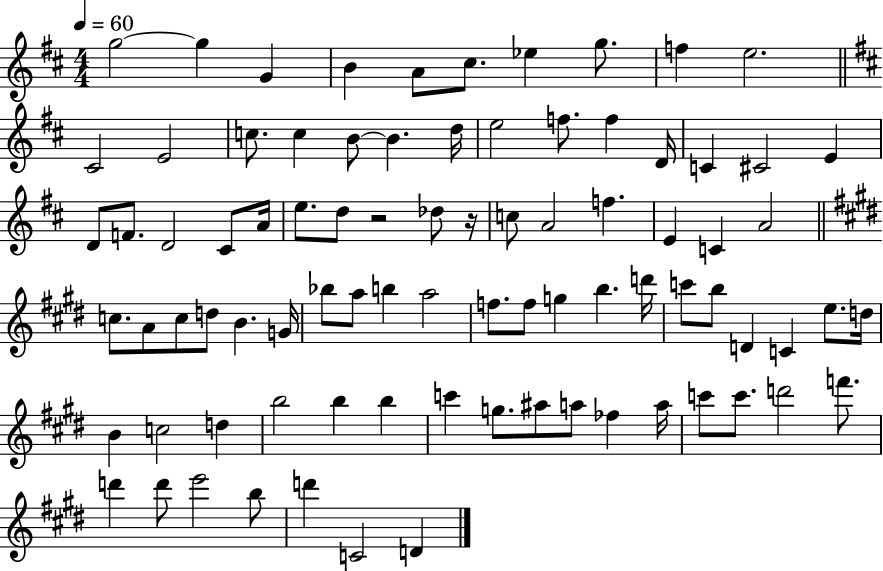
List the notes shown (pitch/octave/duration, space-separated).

G5/h G5/q G4/q B4/q A4/e C#5/e. Eb5/q G5/e. F5/q E5/h. C#4/h E4/h C5/e. C5/q B4/e B4/q. D5/s E5/h F5/e. F5/q D4/s C4/q C#4/h E4/q D4/e F4/e. D4/h C#4/e A4/s E5/e. D5/e R/h Db5/e R/s C5/e A4/h F5/q. E4/q C4/q A4/h C5/e. A4/e C5/e D5/e B4/q. G4/s Bb5/e A5/e B5/q A5/h F5/e. F5/e G5/q B5/q. D6/s C6/e B5/e D4/q C4/q E5/e. D5/s B4/q C5/h D5/q B5/h B5/q B5/q C6/q G5/e. A#5/e A5/e Fb5/q A5/s C6/e C6/e. D6/h F6/e. D6/q D6/e E6/h B5/e D6/q C4/h D4/q